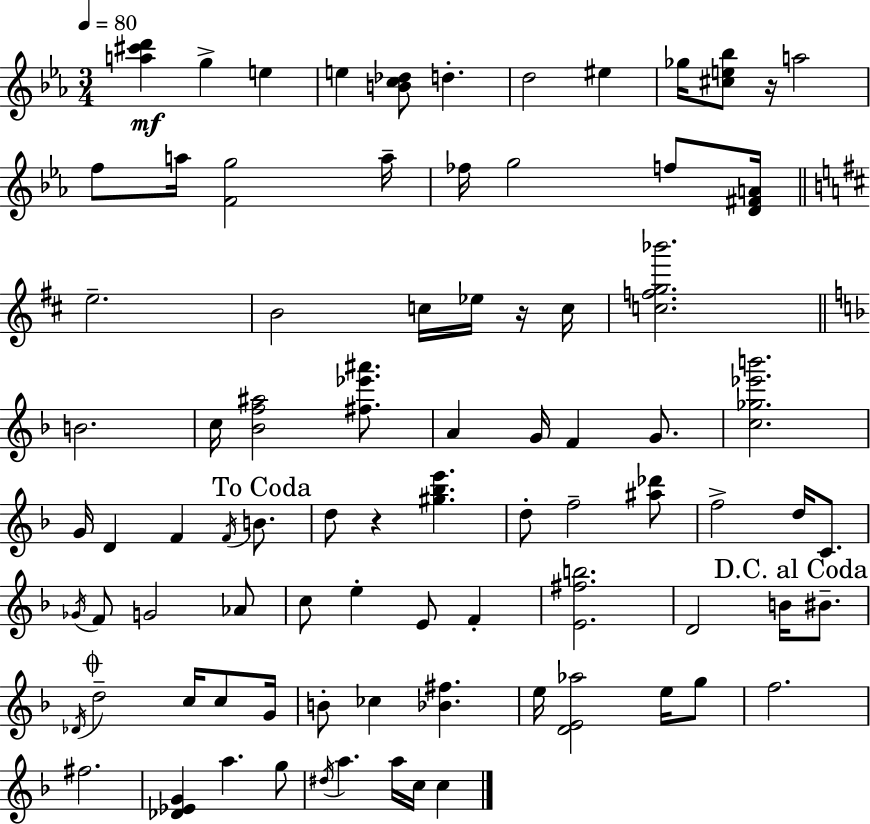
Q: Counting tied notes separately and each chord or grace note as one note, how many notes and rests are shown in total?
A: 84